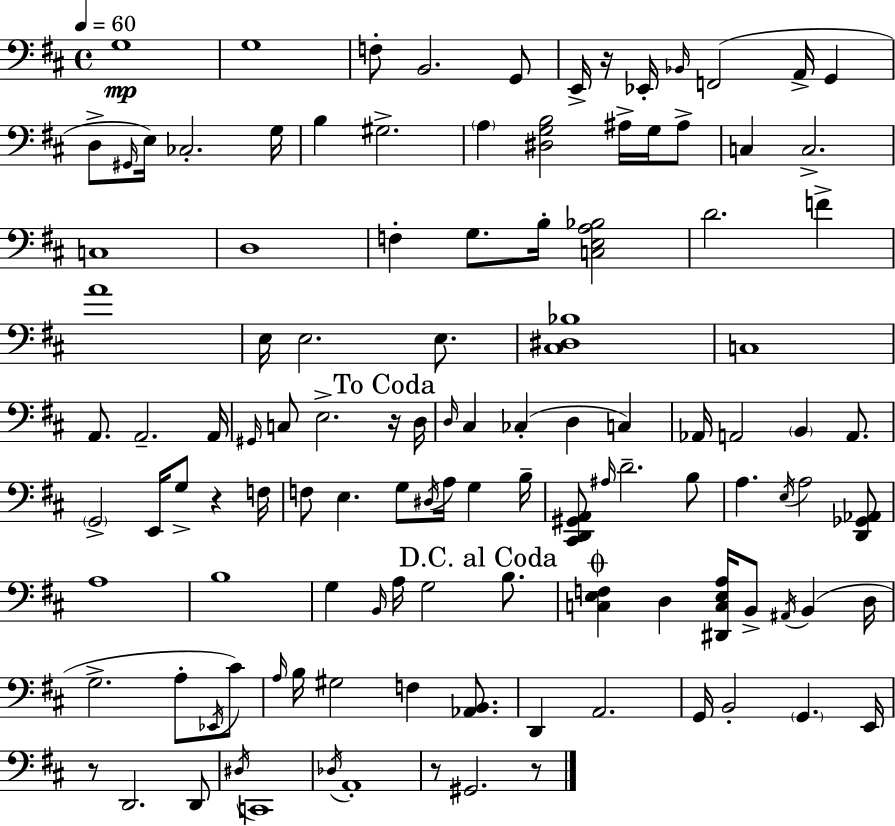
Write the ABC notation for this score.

X:1
T:
M:C
L:1/8
Q:1/4=60
K:D clef=bass
!mp!G,8 | G,8 | .=F, B,,6 G,, | !accent!E,,/2 z/2 ._E,,/2 {_B,,/2} (=F,,4 !accent!A,,/2 G,,2 |
!accent!D, {^G,,/2} E,/2) ._C,6 =G,/2 | B,2 !accent!^G,6 | A,2 [^D,G,B,]4 !accent!^A,/2 G,/2 !accent!^A, | =C,2 !accent!=C,6 |
=C,8 | D,8 | .=F,2 G,3/2 .B,/2 [=C,E,A,_B,]4 | D6 !accent!=F2 |
A8 | E,/2 E,6 E,3/2 | [C,^D,_B,]8 | =C,8 |
A,,3/2 !tenuto!A,,6 A,,/2 | {^G,,/2} =C, !accent!E,6 z/2 D,/2 "^To Coda"| {D,/2} C,2 (._C,2 D,2 =C,2) | _A,,/2 =A,,4 B,,2 =A,,3/2 |
!accent!G,,4 E,,/2 !accent!G, z2 =F,/2 | =F, E,3 G, {/^D,/2} A,/2 G,2 !tenuto!B,/2 | [C,,D,,^G,,A,,] {^A,/2} !tenuto!D6 B, | A,3 {/E,/2} A,4 [D,,_G,,_A,,] |
A,8 | B,8 | G,2 {B,,/2} A,/2 G,4 B,3/2 "^D.C. al Coda"| !coda![=C,E,=F,]2 D,2 [^D,,=C,E,A,]/2 !accent!B,, {/^A,,/2} (B,,2 =D,/2 |
!accent!G,6 .A, {/_E,,/2} C) | {A,/2} B,/2 ^G,4 =F,2 [_A,,B,,]3/2 | D,,2 A,,6 | G,,/2 .B,,4 G,,3 E,,/2 |
z D,,6 D,, | {/^D,/2} =C,,8 | {/_D,/2} .A,,8 | z ^G,,6 z |]